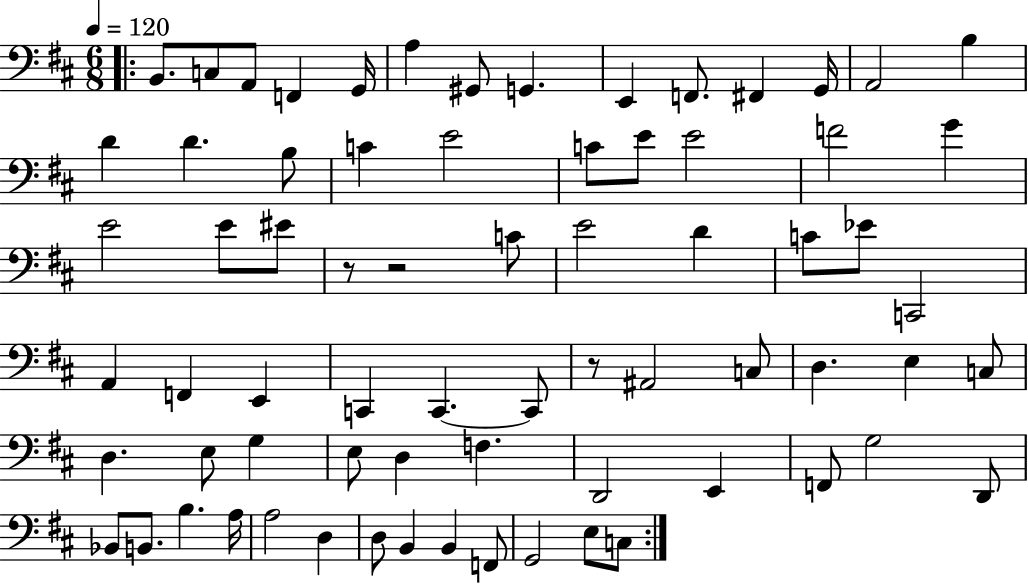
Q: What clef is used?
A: bass